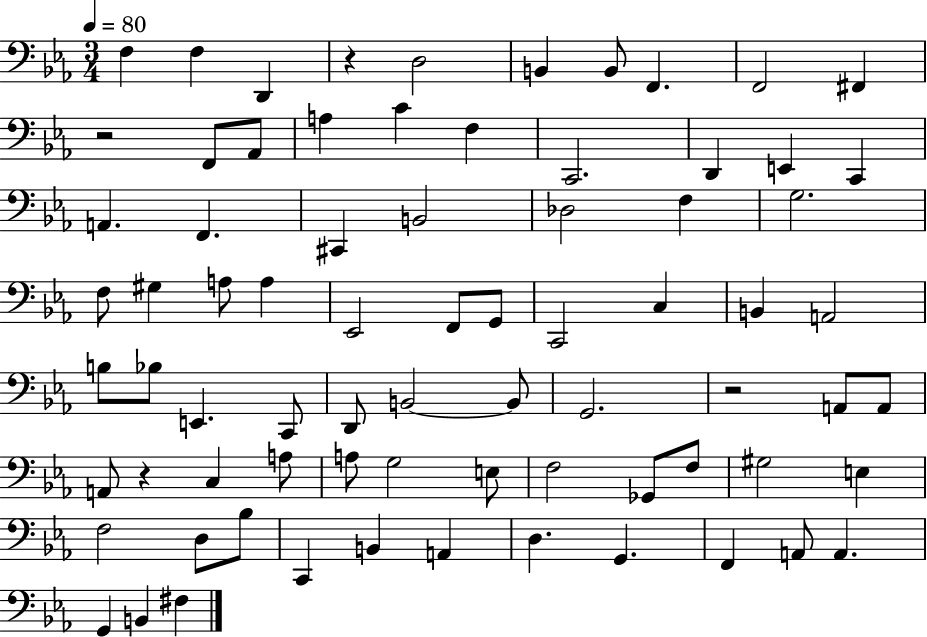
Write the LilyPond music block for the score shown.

{
  \clef bass
  \numericTimeSignature
  \time 3/4
  \key ees \major
  \tempo 4 = 80
  f4 f4 d,4 | r4 d2 | b,4 b,8 f,4. | f,2 fis,4 | \break r2 f,8 aes,8 | a4 c'4 f4 | c,2. | d,4 e,4 c,4 | \break a,4. f,4. | cis,4 b,2 | des2 f4 | g2. | \break f8 gis4 a8 a4 | ees,2 f,8 g,8 | c,2 c4 | b,4 a,2 | \break b8 bes8 e,4. c,8 | d,8 b,2~ b,8 | g,2. | r2 a,8 a,8 | \break a,8 r4 c4 a8 | a8 g2 e8 | f2 ges,8 f8 | gis2 e4 | \break f2 d8 bes8 | c,4 b,4 a,4 | d4. g,4. | f,4 a,8 a,4. | \break g,4 b,4 fis4 | \bar "|."
}